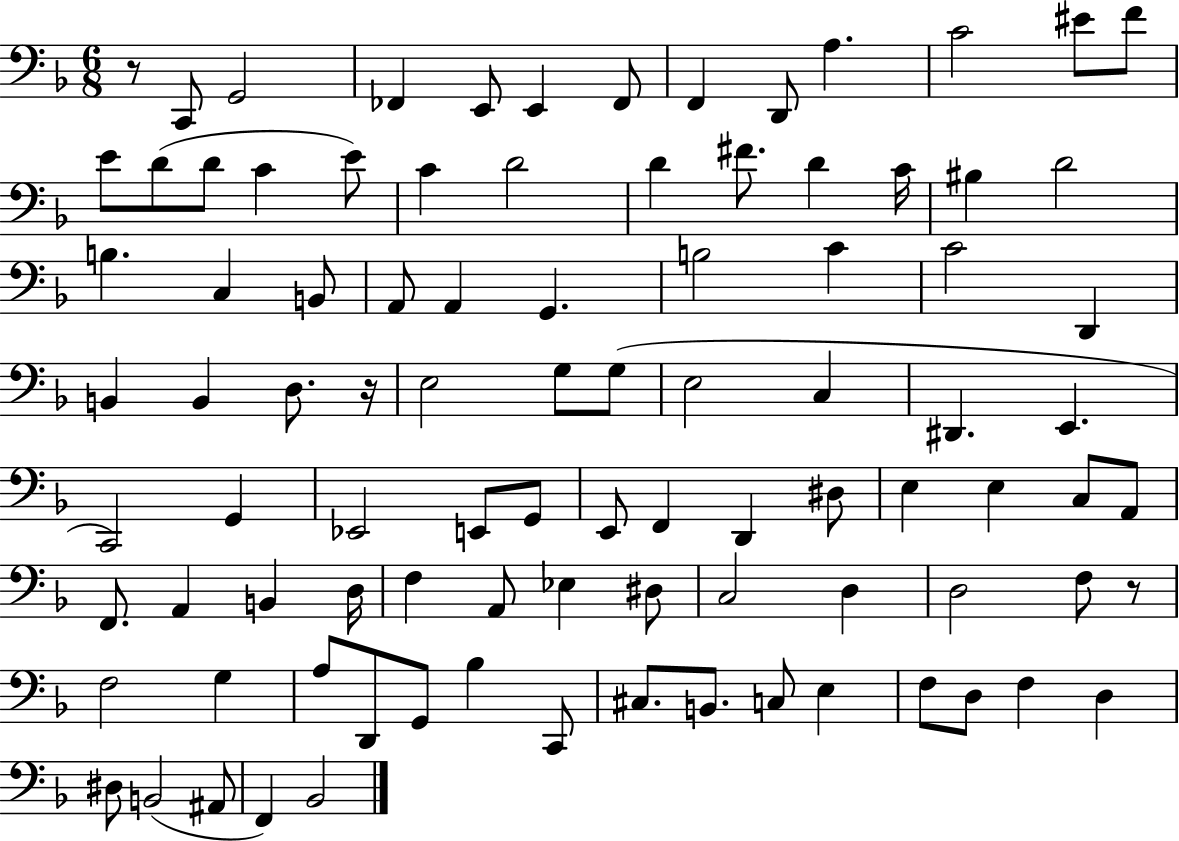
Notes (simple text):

R/e C2/e G2/h Fb2/q E2/e E2/q Fb2/e F2/q D2/e A3/q. C4/h E#4/e F4/e E4/e D4/e D4/e C4/q E4/e C4/q D4/h D4/q F#4/e. D4/q C4/s B#3/q D4/h B3/q. C3/q B2/e A2/e A2/q G2/q. B3/h C4/q C4/h D2/q B2/q B2/q D3/e. R/s E3/h G3/e G3/e E3/h C3/q D#2/q. E2/q. C2/h G2/q Eb2/h E2/e G2/e E2/e F2/q D2/q D#3/e E3/q E3/q C3/e A2/e F2/e. A2/q B2/q D3/s F3/q A2/e Eb3/q D#3/e C3/h D3/q D3/h F3/e R/e F3/h G3/q A3/e D2/e G2/e Bb3/q C2/e C#3/e. B2/e. C3/e E3/q F3/e D3/e F3/q D3/q D#3/e B2/h A#2/e F2/q Bb2/h